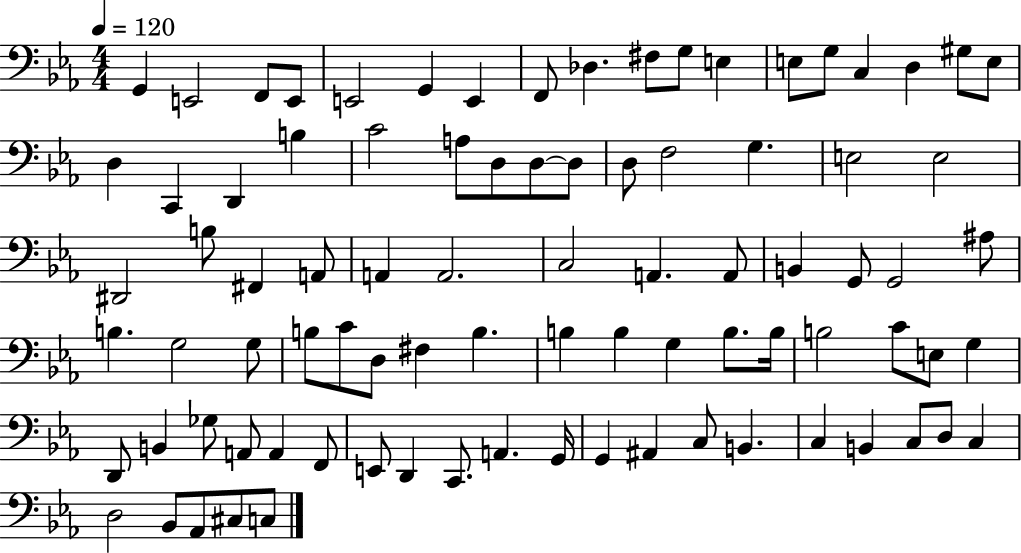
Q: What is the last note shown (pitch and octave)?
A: C3